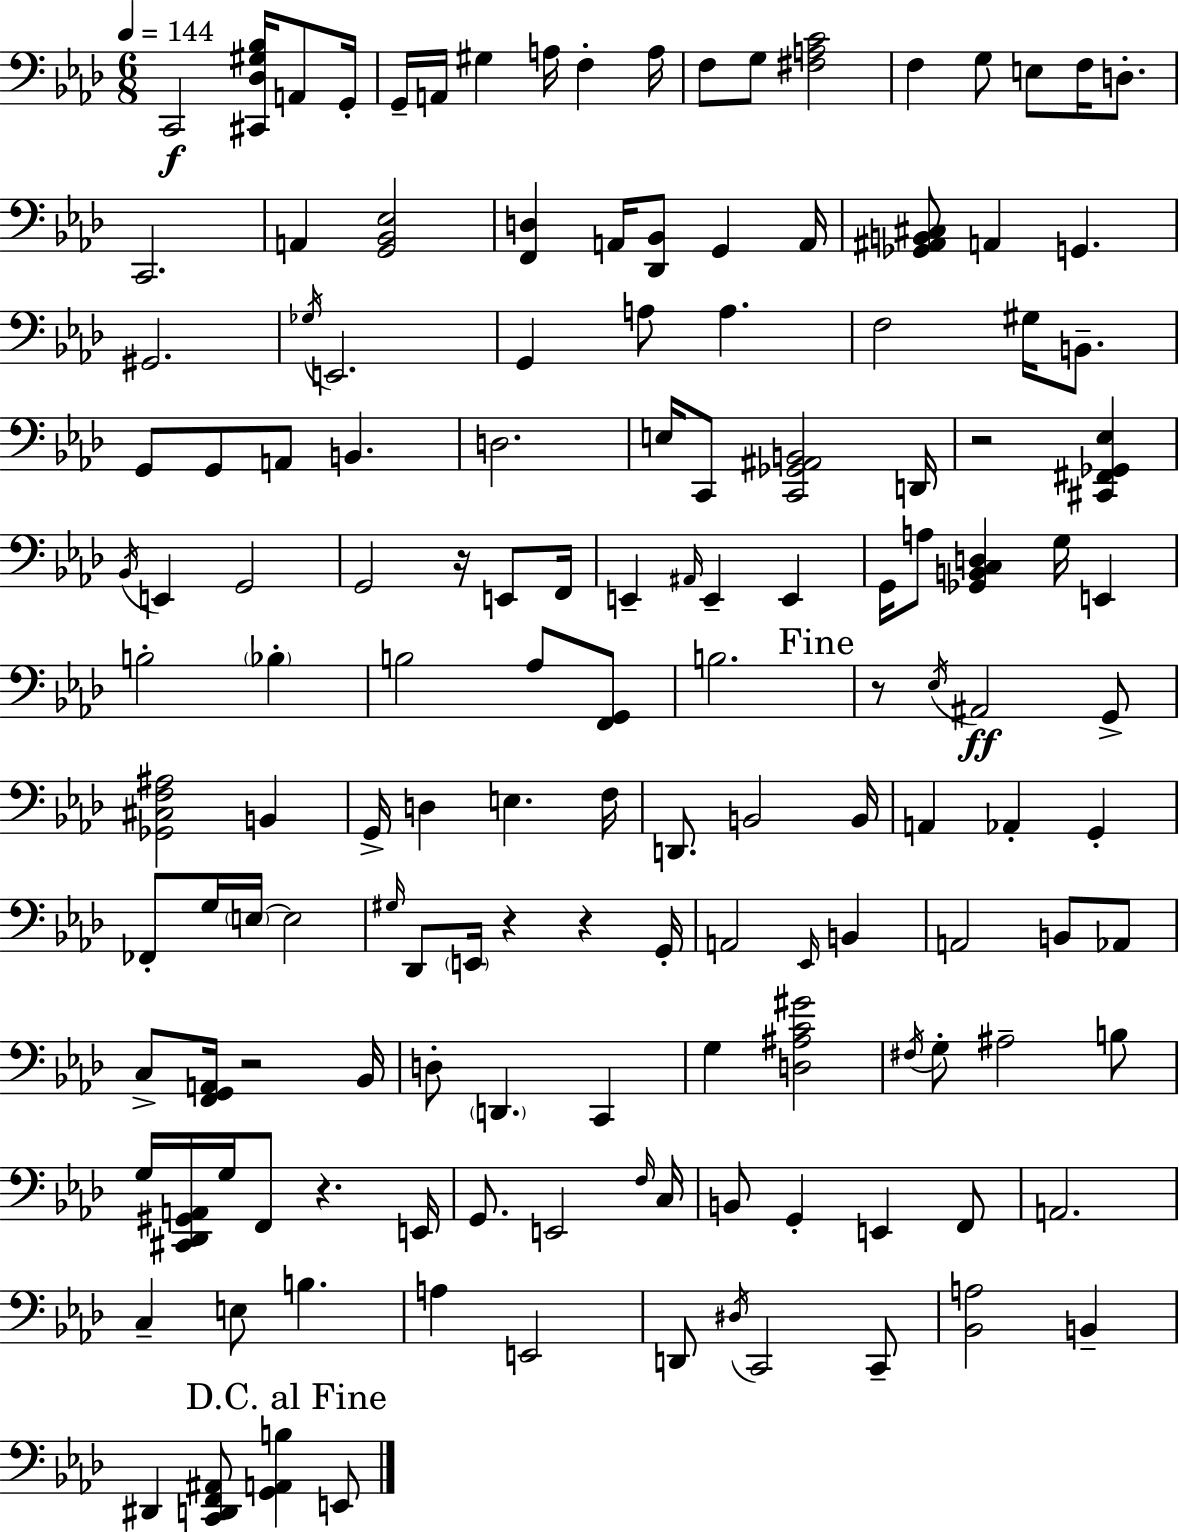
{
  \clef bass
  \numericTimeSignature
  \time 6/8
  \key aes \major
  \tempo 4 = 144
  c,2\f <cis, des gis bes>16 a,8 g,16-. | g,16-- a,16 gis4 a16 f4-. a16 | f8 g8 <fis a c'>2 | f4 g8 e8 f16 d8.-. | \break c,2. | a,4 <g, bes, ees>2 | <f, d>4 a,16 <des, bes,>8 g,4 a,16 | <ges, ais, b, cis>8 a,4 g,4. | \break gis,2. | \acciaccatura { ges16 } e,2. | g,4 a8 a4. | f2 gis16 b,8.-- | \break g,8 g,8 a,8 b,4. | d2. | e16 c,8 <c, ges, ais, b,>2 d,16 | r2 <cis, fis, ges, ees>4 | \break \acciaccatura { bes,16 } e,4 g,2 | g,2 r16 e,8 f,16 | e,4-- \grace { ais,16 } e,4-- e,4 | g,16 a8 <ges, b, c d>4 g16 e,4 | \break b2-. \parenthesize bes4-. | b2 aes8 <f, g,>8 | b2. | \once \override Score.RehearsalMark.break-visibility = #begin-of-line-invisible \once \override Score.RehearsalMark.self-alignment-X = #RIGHT \mark "Fine" r8 \acciaccatura { ees16 } ais,2\ff g,8-> | \break <ges, cis f ais>2 b,4 | g,16-> d4 e4. f16 | d,8. b,2 b,16 | a,4 aes,4-. g,4-. | \break fes,8-. g16 \parenthesize e16~ e2 | \grace { gis16 } des,8 \parenthesize e,16 r4 r4 g,16-. | a,2 \grace { ees,16 } b,4 | a,2 b,8 aes,8 | \break c8-> <f, g, a,>16 r2 bes,16 | d8-. \parenthesize d,4. c,4 | g4 <d ais c' gis'>2 | \acciaccatura { fis16 } g8-. ais2-- b8 | \break g16 <cis, des, gis, a,>16 g16 f,8 r4. e,16 | g,8. e,2 \grace { f16 } c16 | b,8 g,4-. e,4 f,8 | a,2. | \break c4-- e8 b4. | a4 e,2 | d,8 \acciaccatura { dis16 } c,2 c,8-- | <bes, a>2 b,4-- | \break dis,4 <c, d, f, ais,>8 <g, a, b>4 e,8 | \once \override Score.RehearsalMark.break-visibility = #begin-of-line-invisible \once \override Score.RehearsalMark.self-alignment-X = #RIGHT \mark "D.C. al Fine" \bar "|."
}